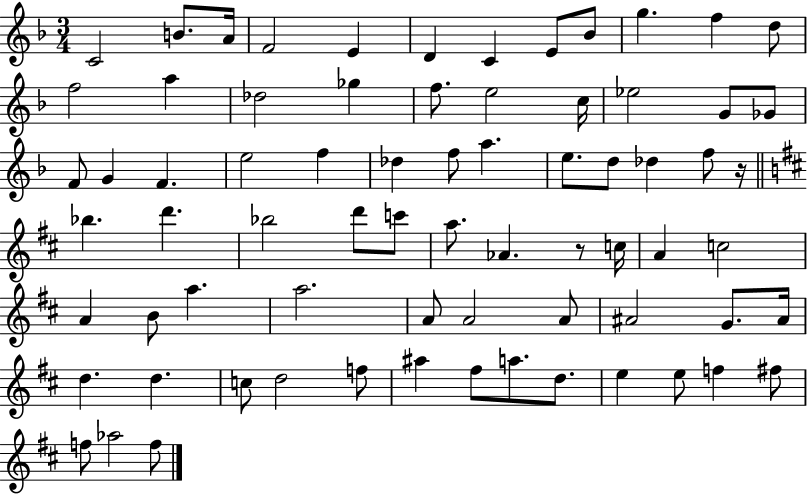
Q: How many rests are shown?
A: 2